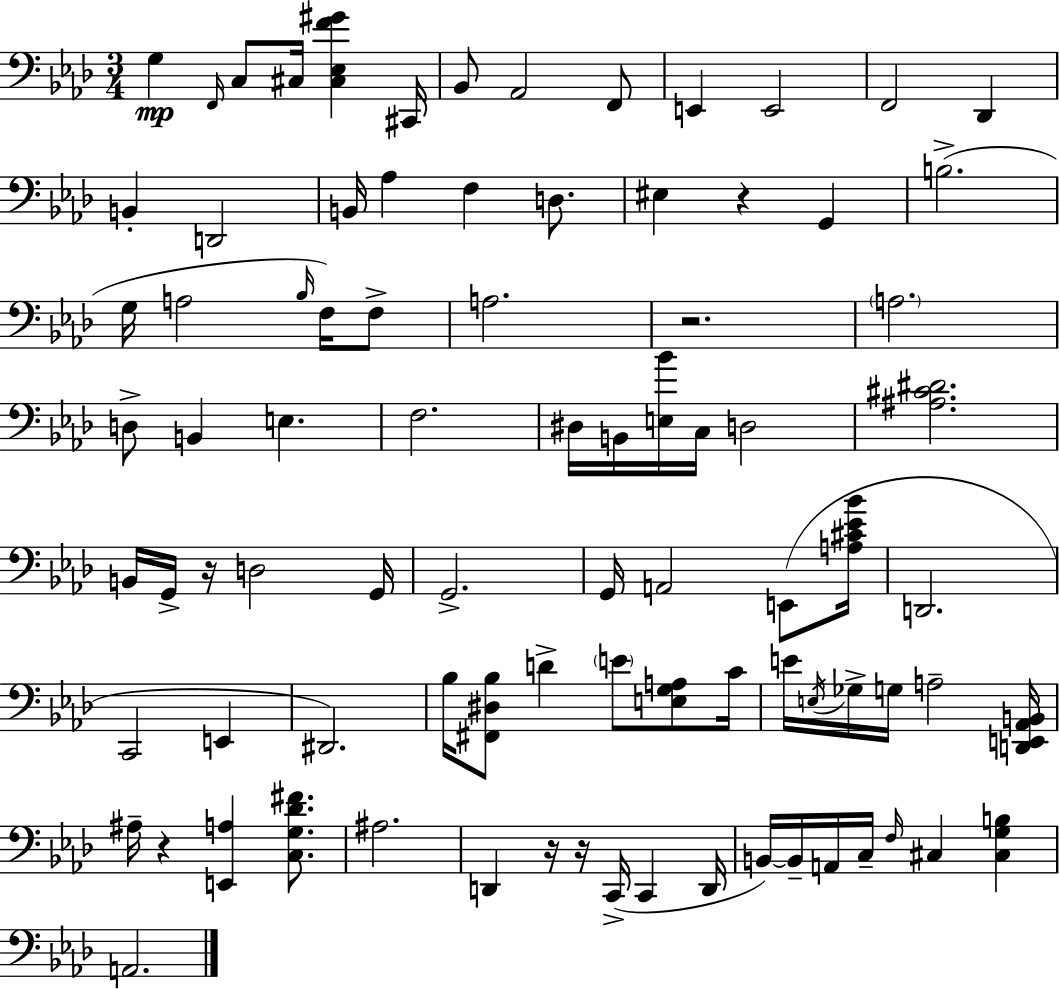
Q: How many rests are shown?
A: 6